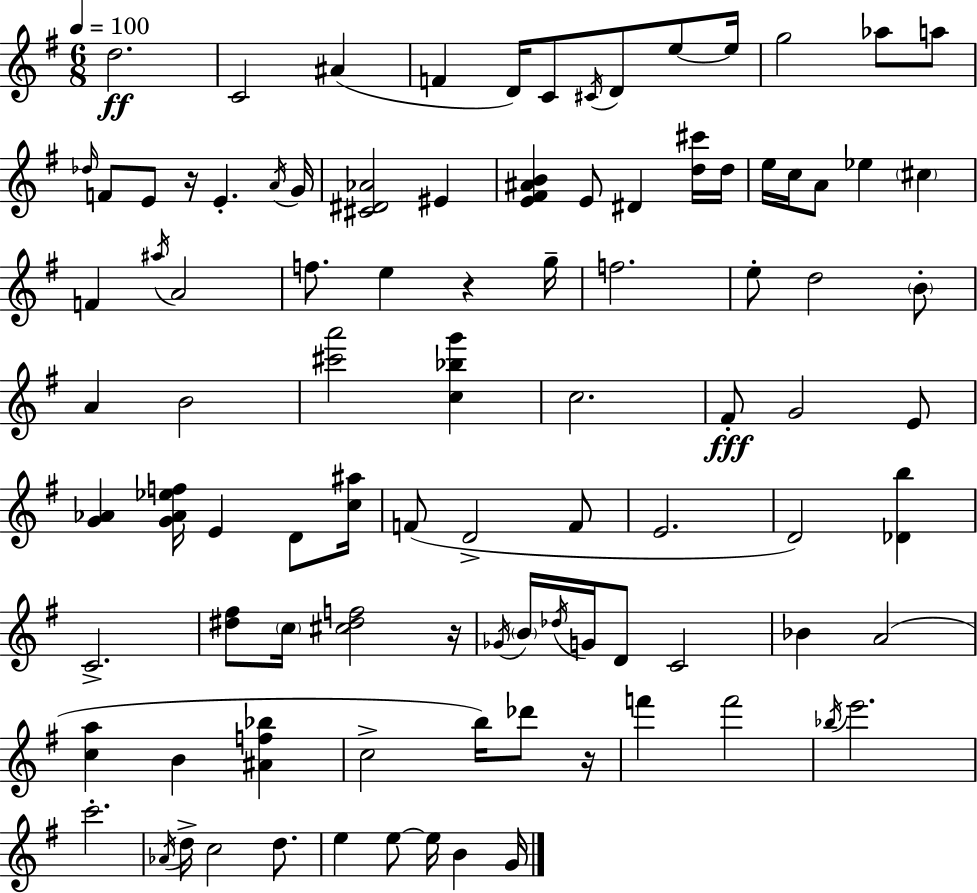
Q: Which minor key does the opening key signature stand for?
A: E minor